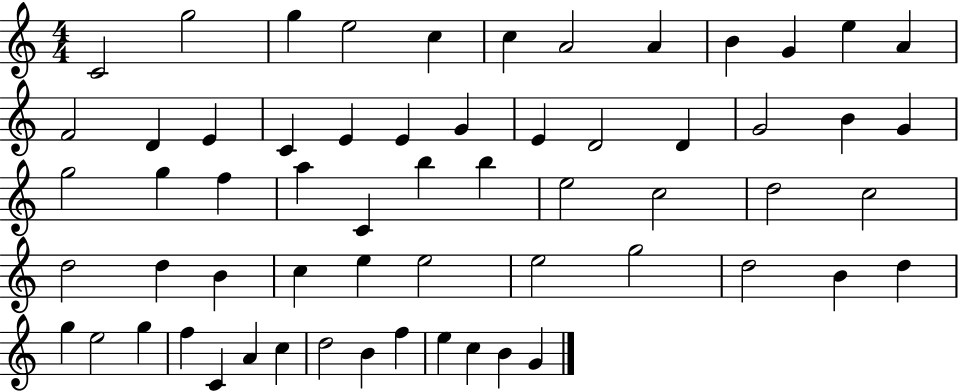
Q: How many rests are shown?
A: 0